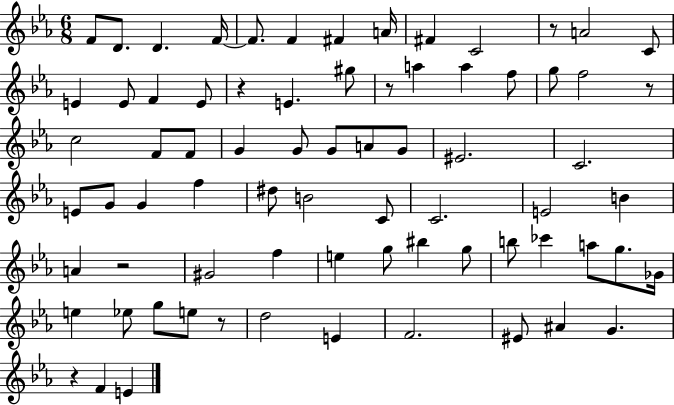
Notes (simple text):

F4/e D4/e. D4/q. F4/s F4/e. F4/q F#4/q A4/s F#4/q C4/h R/e A4/h C4/e E4/q E4/e F4/q E4/e R/q E4/q. G#5/e R/e A5/q A5/q F5/e G5/e F5/h R/e C5/h F4/e F4/e G4/q G4/e G4/e A4/e G4/e E#4/h. C4/h. E4/e G4/e G4/q F5/q D#5/e B4/h C4/e C4/h. E4/h B4/q A4/q R/h G#4/h F5/q E5/q G5/e B#5/q G5/e B5/e Cb6/q A5/e G5/e. Gb4/s E5/q Eb5/e G5/e E5/e R/e D5/h E4/q F4/h. E#4/e A#4/q G4/q. R/q F4/q E4/q